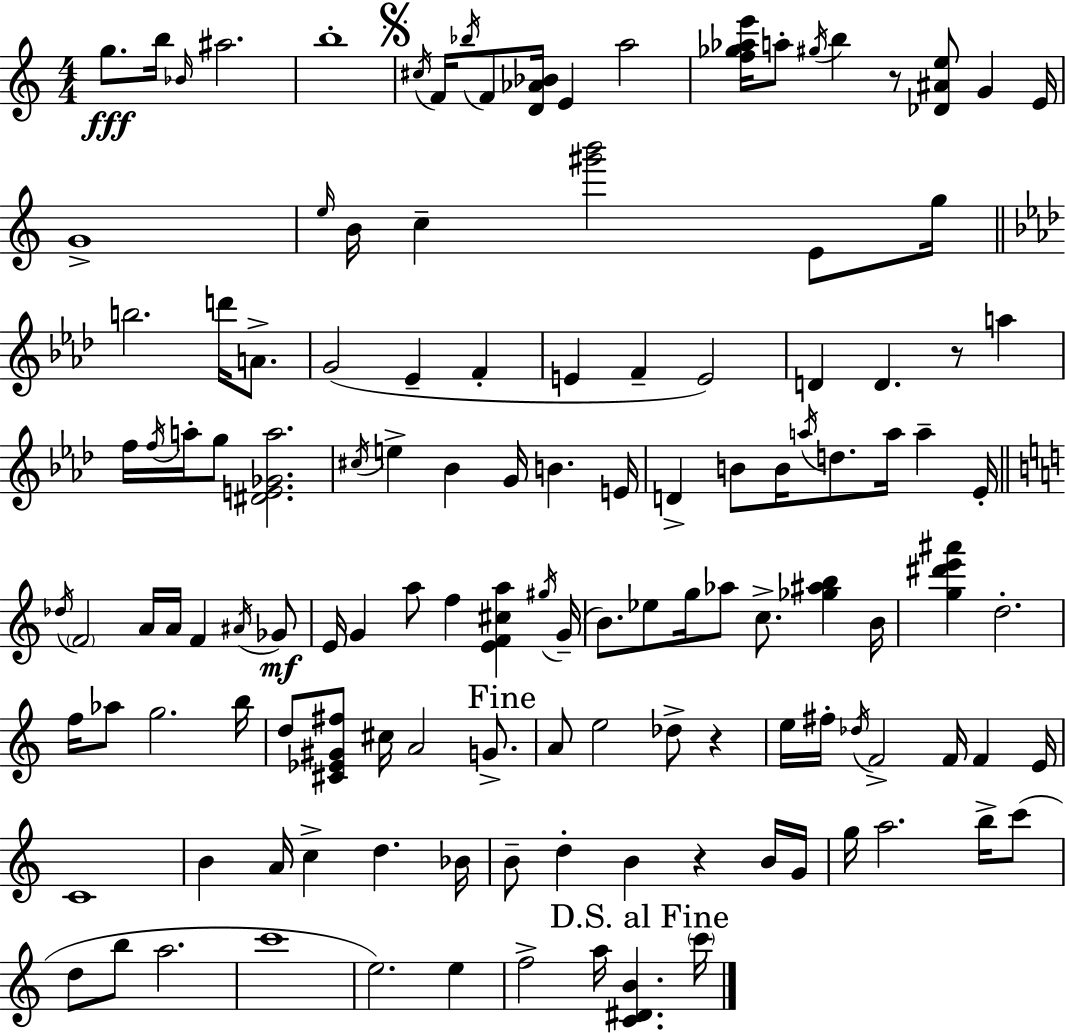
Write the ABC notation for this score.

X:1
T:
M:4/4
L:1/8
K:Am
!fff!g3/2 b/2 {_B/2} ^a6 | .b8 !segno!| {/^c/2} F/2 {/_b/2} F [D_A_B]/2 E2 =a4 | [f_g_ae']/2 .=a {/^g/2} b2 z [_D^Ae] =G2 E/2 |
!accent!G8 | {e/2} B/2 !tenuto!c2 [^g'b']4 E =g/2 ||
K:Fm
=b6 =d'/2 !accent!=A3/2 | (G4 !tenuto!E2 .F2 | =E2 !tenuto!F2 =E4) | =D2 =D3 z =a2 |
f/2 {/f/2} .=a/2 g [^D=E_G=a]6 | {/^c/2} !accent!=e2 B2 G/2 =B3 =E/2 | !accent!=D2 =B =B/2 {/=a/2} =d3/2 =a/2 !tenuto!=a2 .E/2 ||
K:C
{/_d/2} F4 A/2 A/2 F2 {/^A/2} !mf!_G | E/2 G2 a f2 [EF^ca]2 {/^g/2} (!tenuto!=G/2 | B3/2) _e g/2 _a !accent!c3/2 [_g^ab]2 B/2 | [g^d'e'^a']2 .=d6 |
f/2 _a g6 b/2 | d [^C_E^G^f] ^c/2 A4 !accent!=G3/2 "^Fine"| A e4 !accent!_d z2 | e/2 .^f/2 {/_d/2} !accent!=F4 =F/2 =F2 E/2 |
C8 | B2 A/2 !accent!c2 d3 _B/2 | !tenuto!B .d2 B2 z2 B/2 G/2 | g/2 a6 !accent!b/2 (c' |
d b a6 | c'8 | e6) e2 | !accent!f4 a/2 [C^DB]3 c'/2 "^D.S. al Fine"|]